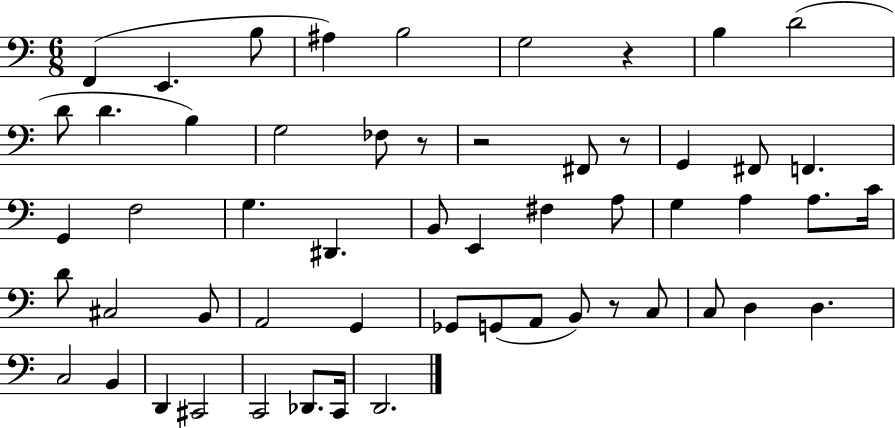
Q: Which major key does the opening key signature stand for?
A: C major